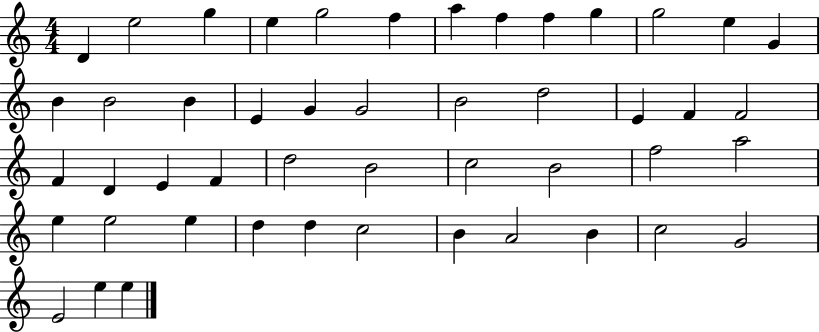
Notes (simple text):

D4/q E5/h G5/q E5/q G5/h F5/q A5/q F5/q F5/q G5/q G5/h E5/q G4/q B4/q B4/h B4/q E4/q G4/q G4/h B4/h D5/h E4/q F4/q F4/h F4/q D4/q E4/q F4/q D5/h B4/h C5/h B4/h F5/h A5/h E5/q E5/h E5/q D5/q D5/q C5/h B4/q A4/h B4/q C5/h G4/h E4/h E5/q E5/q